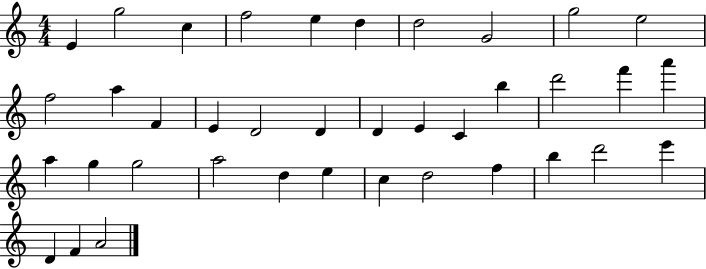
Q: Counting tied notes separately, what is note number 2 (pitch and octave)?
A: G5